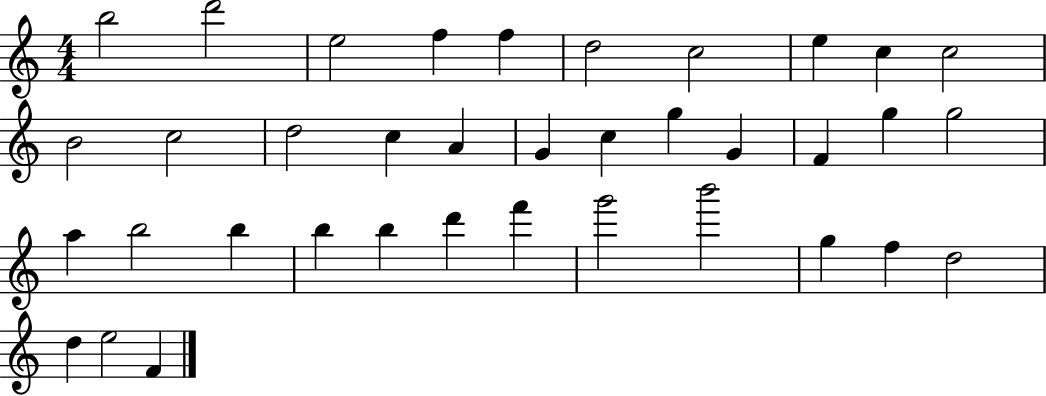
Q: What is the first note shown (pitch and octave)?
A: B5